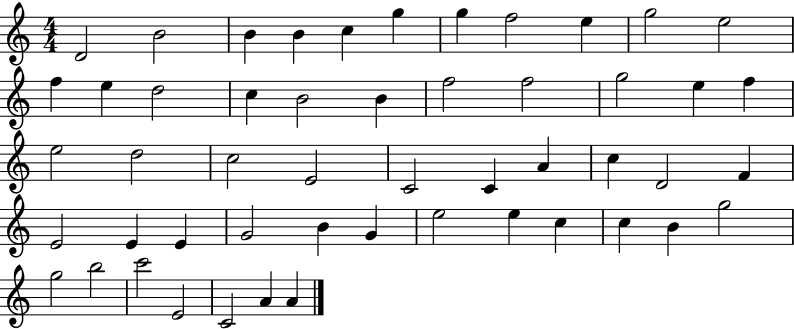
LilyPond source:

{
  \clef treble
  \numericTimeSignature
  \time 4/4
  \key c \major
  d'2 b'2 | b'4 b'4 c''4 g''4 | g''4 f''2 e''4 | g''2 e''2 | \break f''4 e''4 d''2 | c''4 b'2 b'4 | f''2 f''2 | g''2 e''4 f''4 | \break e''2 d''2 | c''2 e'2 | c'2 c'4 a'4 | c''4 d'2 f'4 | \break e'2 e'4 e'4 | g'2 b'4 g'4 | e''2 e''4 c''4 | c''4 b'4 g''2 | \break g''2 b''2 | c'''2 e'2 | c'2 a'4 a'4 | \bar "|."
}